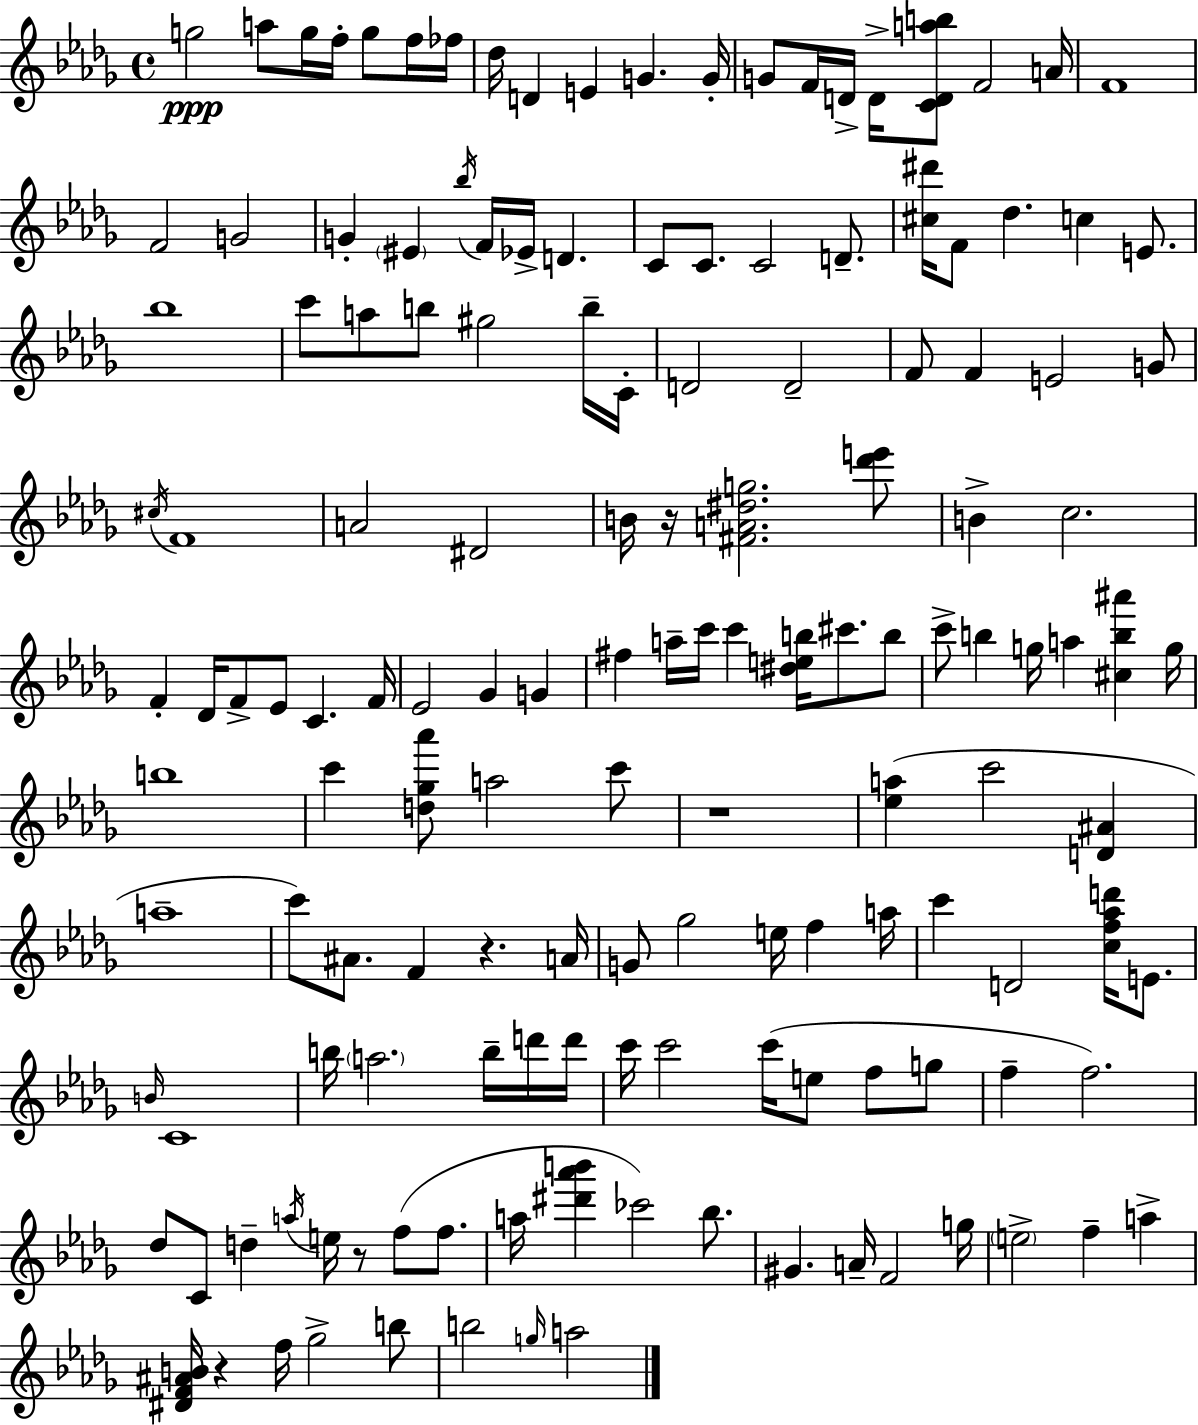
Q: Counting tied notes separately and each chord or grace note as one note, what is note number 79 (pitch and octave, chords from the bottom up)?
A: A5